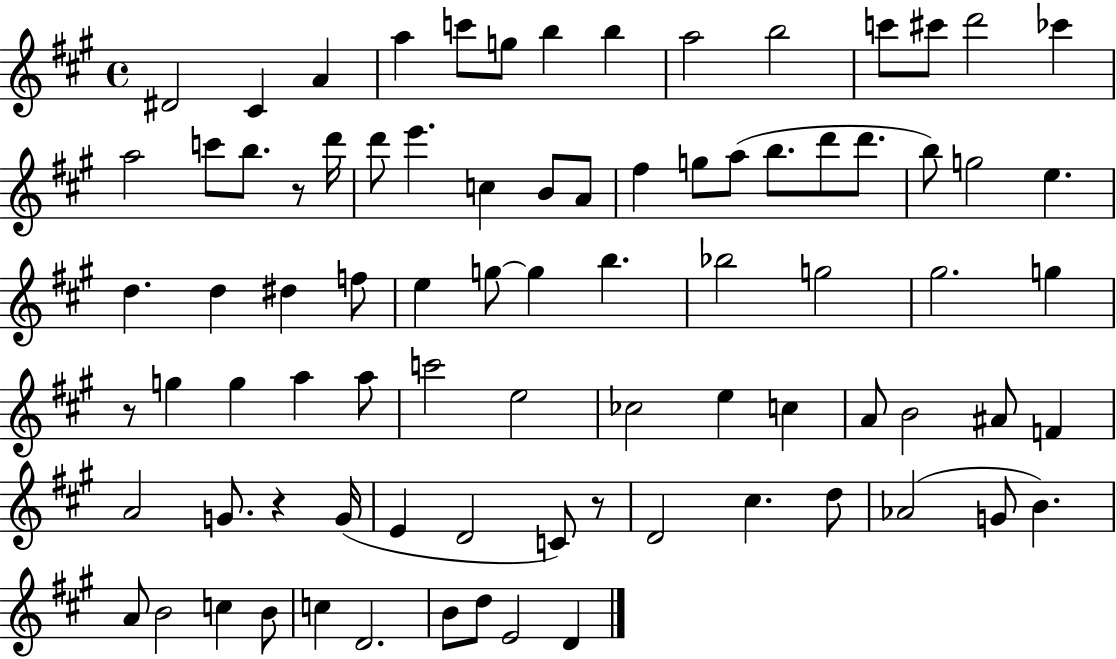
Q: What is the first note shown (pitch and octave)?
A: D#4